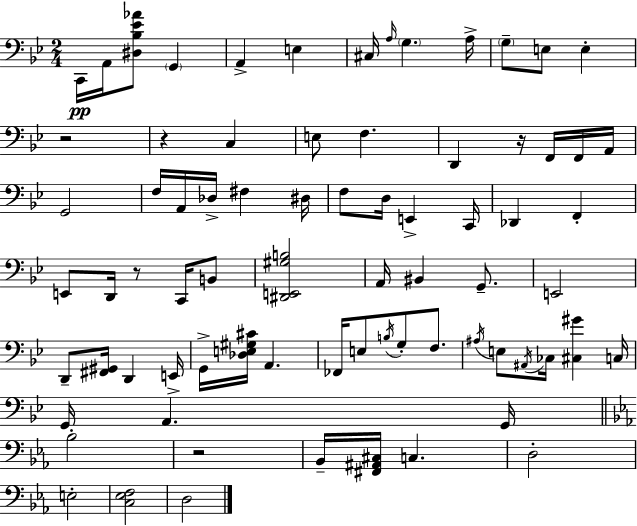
X:1
T:
M:2/4
L:1/8
K:Bb clef=bass
!pp!C,,/2 A,,/2 [^D,B,E_A] G,,2 | !accent!A,,2 =E,2 | ^C,/2 {A,/2} G,3 !accent!A,/2 | !tenuto!G, =E, .=E,2 |
z4 | z2 C,2 | =E, F,3 | D,,2 z/2 F,,/2 F,,/2 A,,/2 |
G,,4 | F,/2 A,,/2 !accent!_D,/2 ^F,2 ^D,/2 | F, D,/2 !accent!=E,,2 C,,/2 | _D,,2 .F,,2 |
=E,, D,,/2 z C,,/2 =B,, | [^D,,=E,,^G,=B,]4 | A,,/2 ^B,,2 !tenuto!G,,3/2 | =E,,4 |
!tenuto!D,, [^F,,^G,,]/2 D,,2 !accent!=E,,/2 | !accent!G,,/2 [_D,=E,^G,^C]/2 A,,3 | _F,,/2 =E, {/=B,/2} .G, =F,3/2 | {/^A,/2} =E, {/^A,,/2} _C,/2 [^C,^G]2 =C,/2 |
G,,/2 A,,3 G,,/2 ||
K:Eb clef=bass
.B,4 | z4 | !tenuto!B,,/2 [^F,,^A,,^C,]/2 =C,3 | .D,4 |
.=E,4 | [C,E,F,]4 | D,4 |]